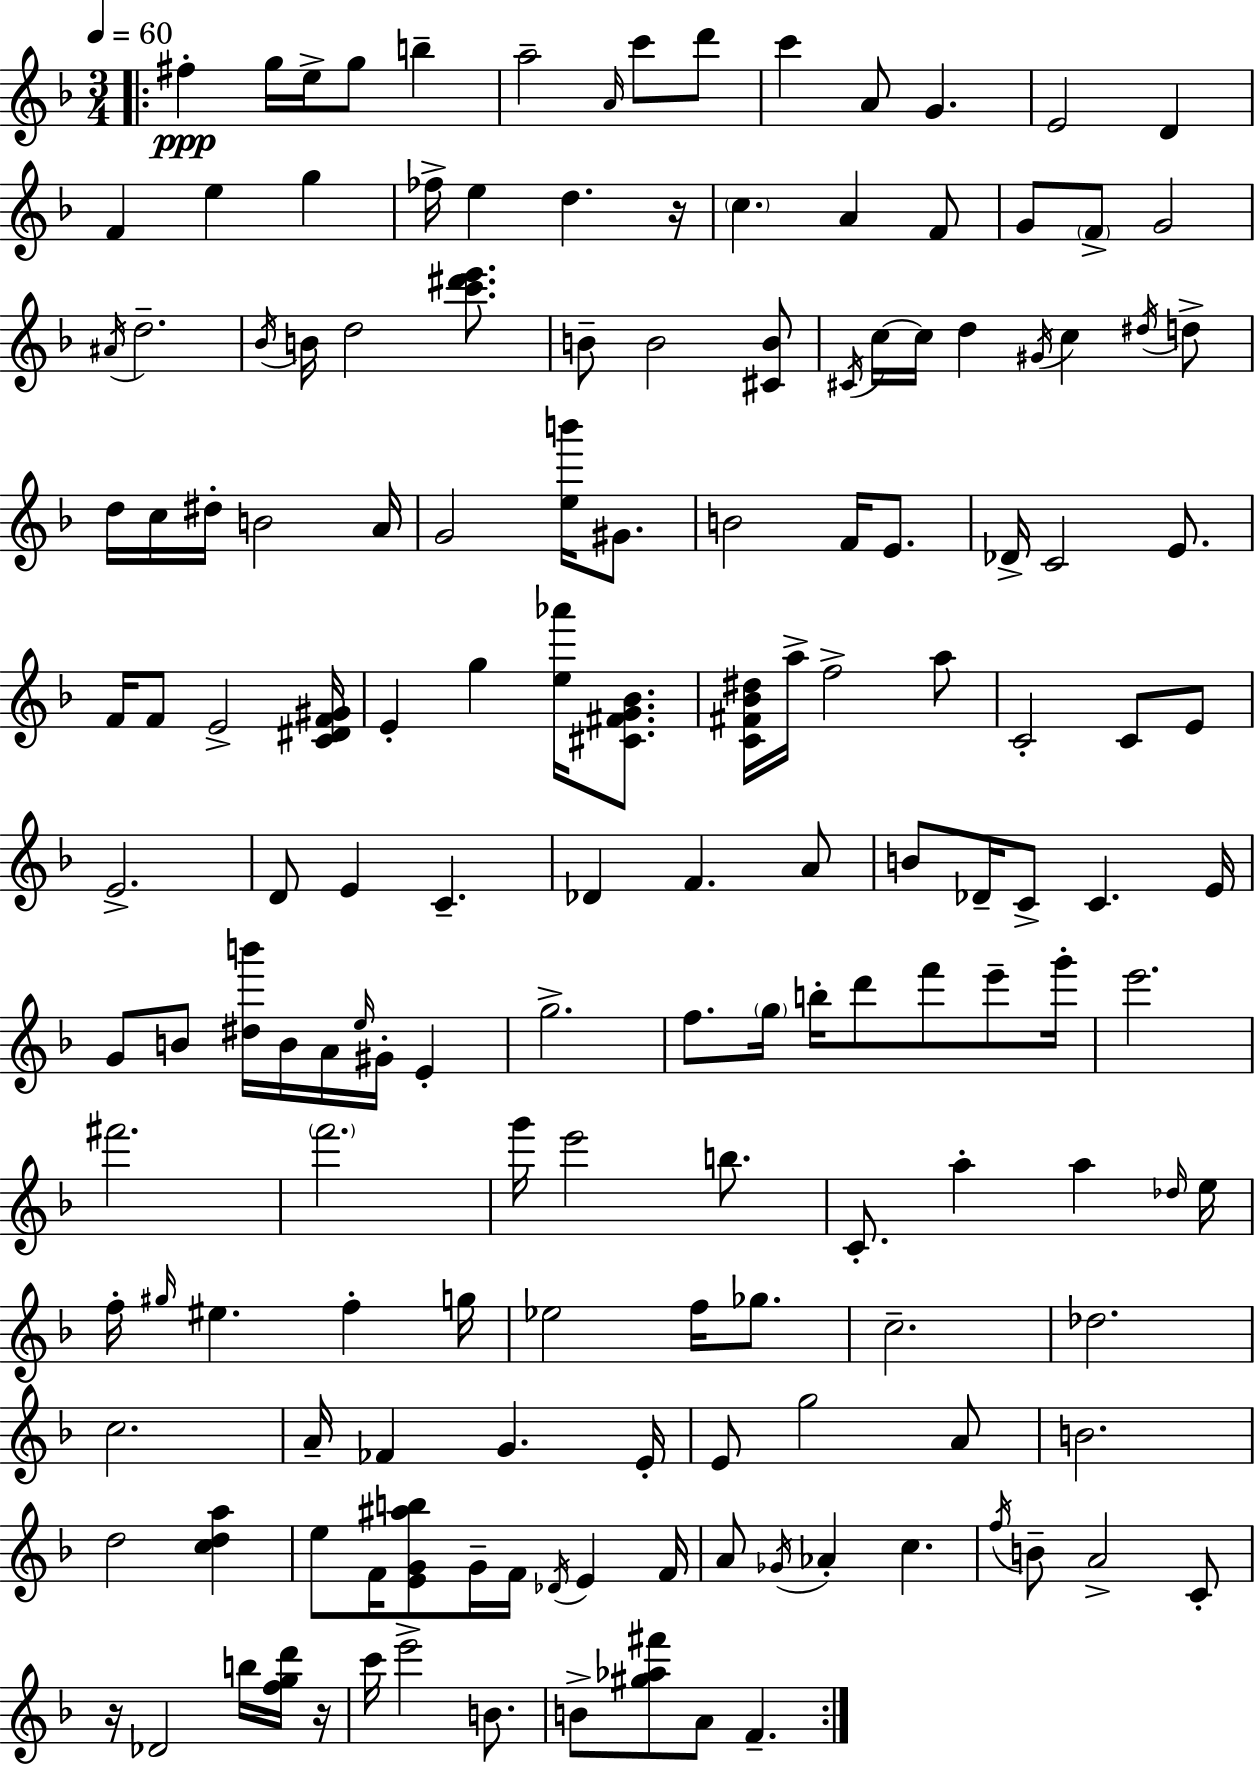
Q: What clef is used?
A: treble